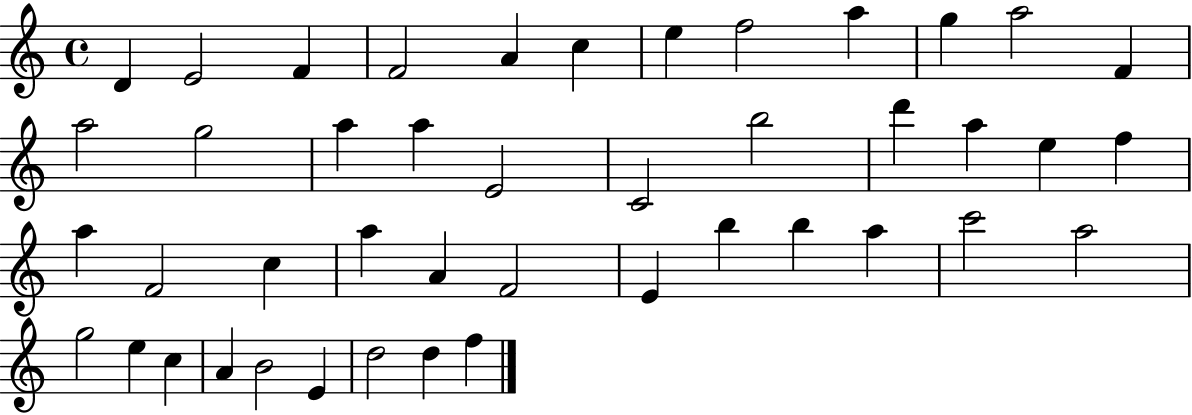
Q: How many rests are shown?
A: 0